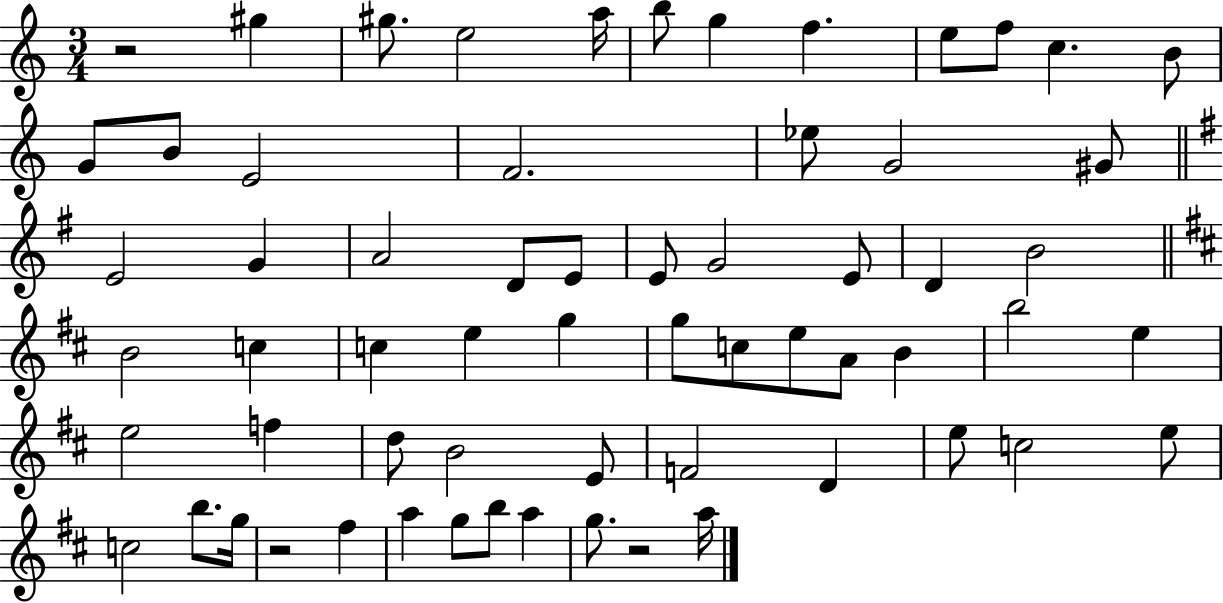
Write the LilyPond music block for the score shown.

{
  \clef treble
  \numericTimeSignature
  \time 3/4
  \key c \major
  r2 gis''4 | gis''8. e''2 a''16 | b''8 g''4 f''4. | e''8 f''8 c''4. b'8 | \break g'8 b'8 e'2 | f'2. | ees''8 g'2 gis'8 | \bar "||" \break \key e \minor e'2 g'4 | a'2 d'8 e'8 | e'8 g'2 e'8 | d'4 b'2 | \break \bar "||" \break \key d \major b'2 c''4 | c''4 e''4 g''4 | g''8 c''8 e''8 a'8 b'4 | b''2 e''4 | \break e''2 f''4 | d''8 b'2 e'8 | f'2 d'4 | e''8 c''2 e''8 | \break c''2 b''8. g''16 | r2 fis''4 | a''4 g''8 b''8 a''4 | g''8. r2 a''16 | \break \bar "|."
}